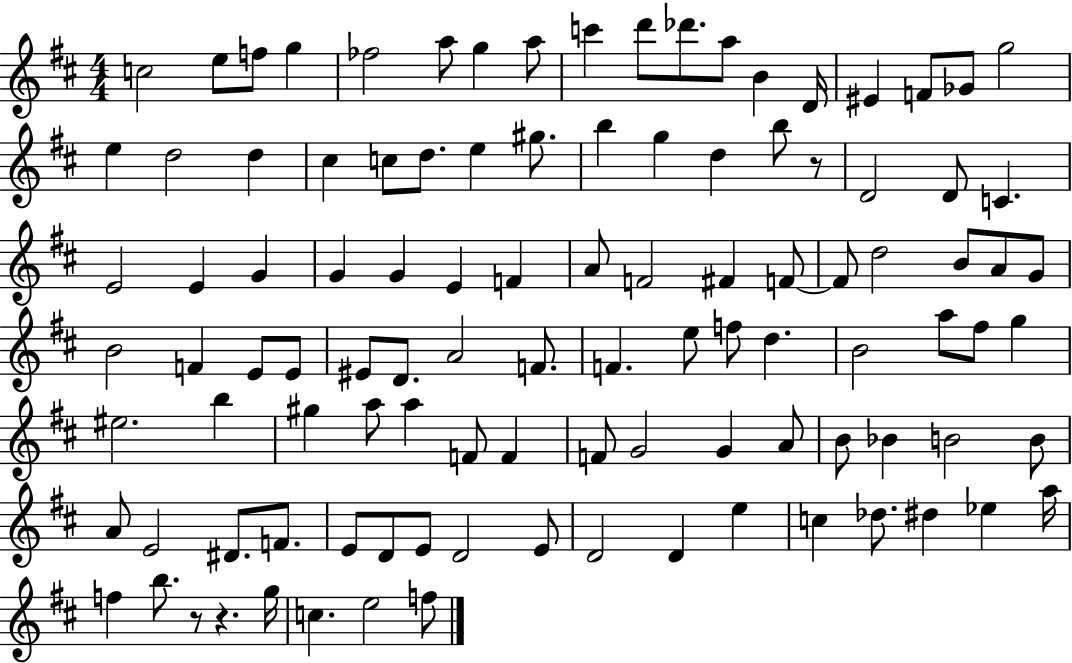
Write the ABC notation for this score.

X:1
T:
M:4/4
L:1/8
K:D
=c4 e =f g2 | _f4 a g2 a | =c'2 d' _d'3/2 a B2 =D/2 | ^E2 =F _G =g4 |
e2 d4 d2 | c2 =c d3/2 e2 ^g3/2 | b2 g2 d2 b z | D4 D =C3 |
E4 E2 G2 | G2 G2 E2 =F2 | A =F4 ^F2 =F- | =F d4 B A G |
B4 =F2 E E | ^E D3/2 A4 =F3/2 | =F3 e =f d3 | B4 a f g2 |
^e6 b2 | ^g2 a a2 =F =F2 | =F G4 G2 A | B _B2 =B4 =B |
A E4 ^D3/2 =F3/2 | E D E D4 E | D4 D2 e2 | =c2 _d3/2 ^d2 _e2 a/2 |
=f2 b3/2 z z3 g/2 | =c3 e4 =f |]